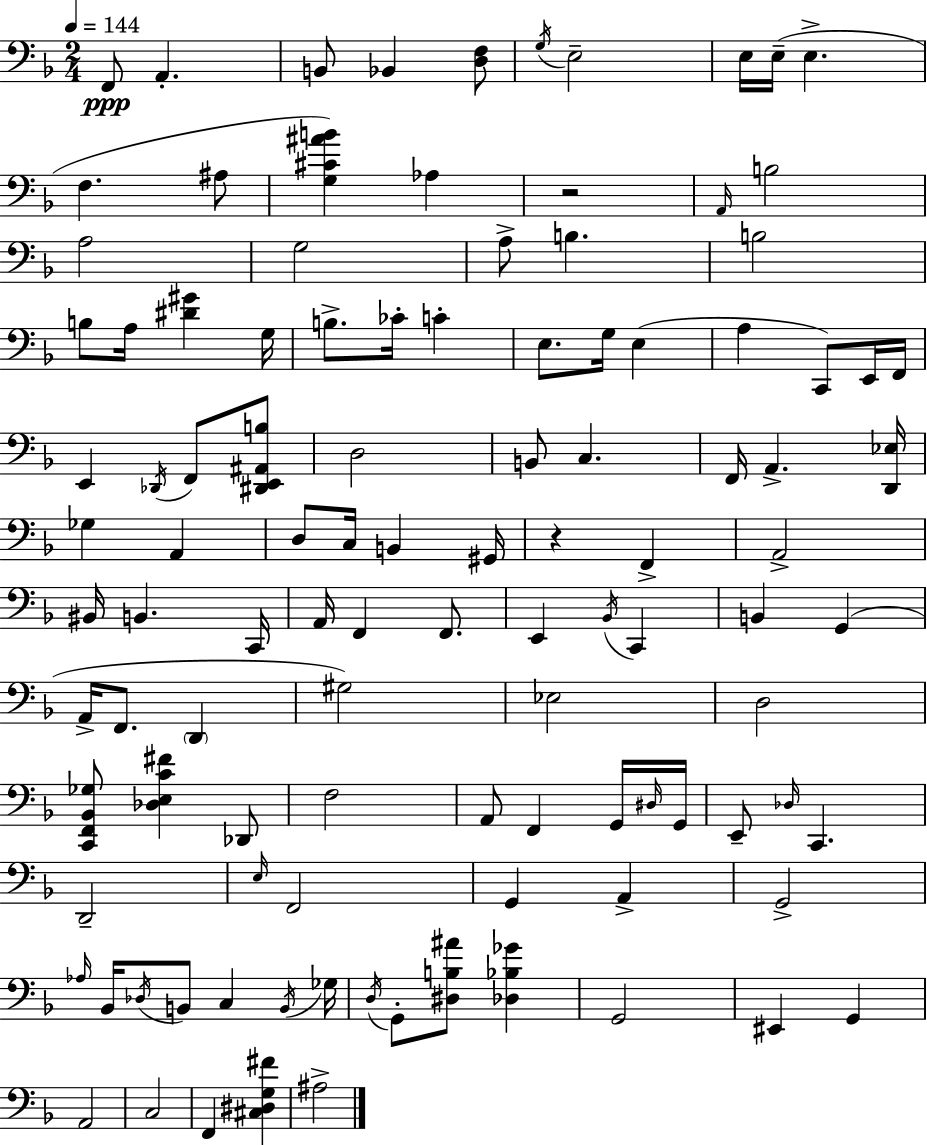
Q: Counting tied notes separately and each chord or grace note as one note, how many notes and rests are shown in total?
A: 109